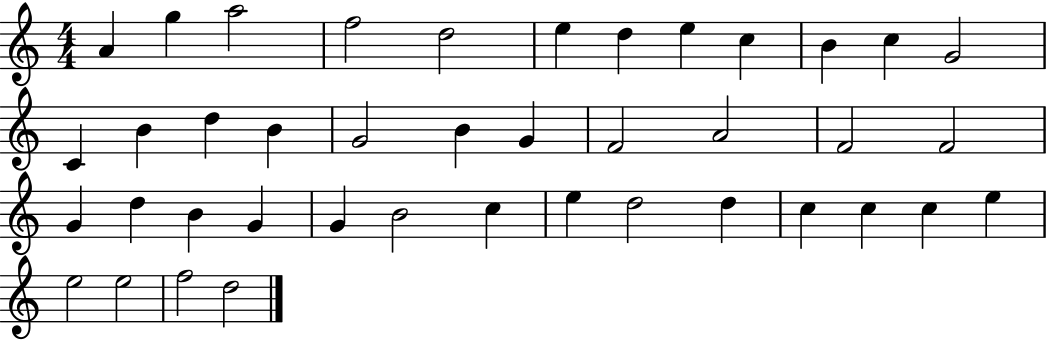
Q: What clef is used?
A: treble